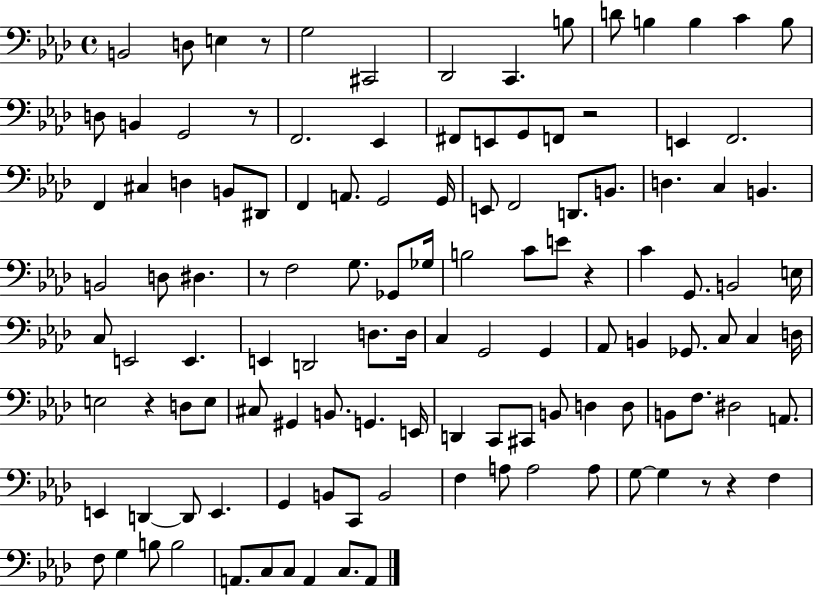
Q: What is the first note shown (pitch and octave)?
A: B2